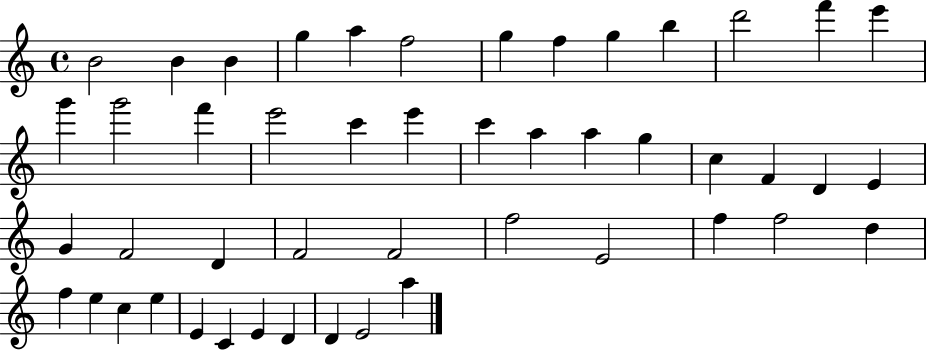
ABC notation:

X:1
T:
M:C
L:1/8
K:C
B4 B2 B2 | g2 a2 f4 | g2 f2 g2 b2 | d'4 f'2 e'2 |
g'2 g'4 f'2 | e'4 c'2 e'2 | c'2 a2 a2 g2 | c2 F2 D2 E2 |
G2 F4 D2 | F4 F4 | f4 E4 | f2 f4 d2 |
f2 e2 c2 e2 | E2 C2 E2 D2 | D2 E4 a2 |]